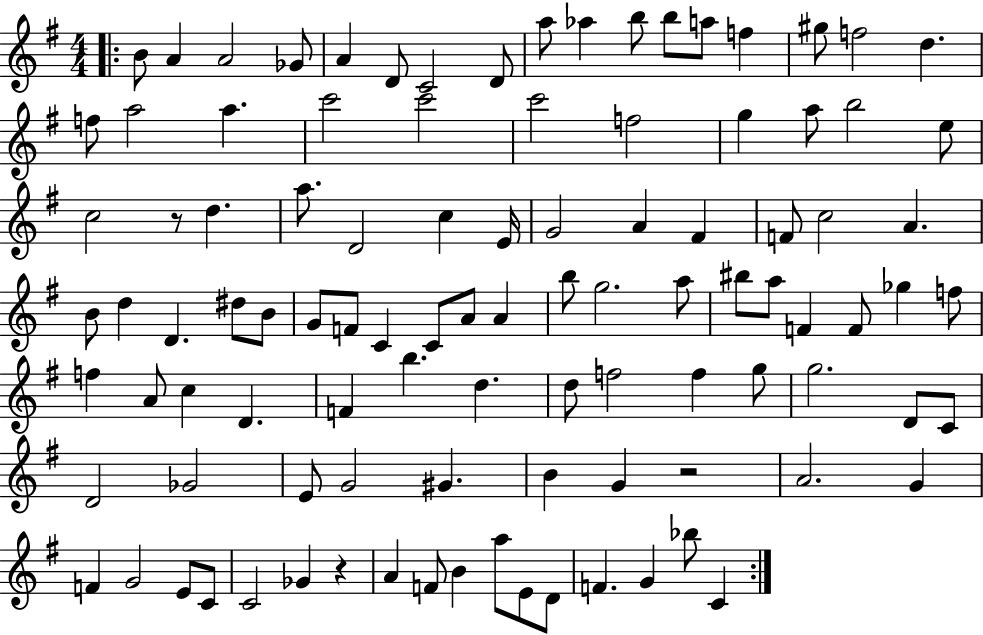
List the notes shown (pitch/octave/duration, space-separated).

B4/e A4/q A4/h Gb4/e A4/q D4/e C4/h D4/e A5/e Ab5/q B5/e B5/e A5/e F5/q G#5/e F5/h D5/q. F5/e A5/h A5/q. C6/h C6/h C6/h F5/h G5/q A5/e B5/h E5/e C5/h R/e D5/q. A5/e. D4/h C5/q E4/s G4/h A4/q F#4/q F4/e C5/h A4/q. B4/e D5/q D4/q. D#5/e B4/e G4/e F4/e C4/q C4/e A4/e A4/q B5/e G5/h. A5/e B#5/e A5/e F4/q F4/e Gb5/q F5/e F5/q A4/e C5/q D4/q. F4/q B5/q. D5/q. D5/e F5/h F5/q G5/e G5/h. D4/e C4/e D4/h Gb4/h E4/e G4/h G#4/q. B4/q G4/q R/h A4/h. G4/q F4/q G4/h E4/e C4/e C4/h Gb4/q R/q A4/q F4/e B4/q A5/e E4/e D4/e F4/q. G4/q Bb5/e C4/q